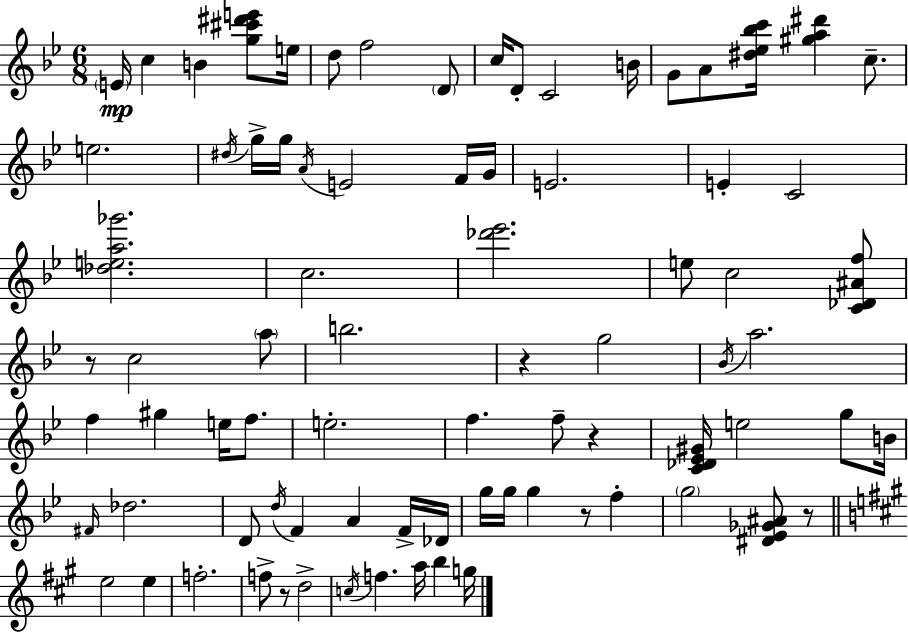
E4/s C5/q B4/q [G5,C#6,D#6,E6]/e E5/s D5/e F5/h D4/e C5/s D4/e C4/h B4/s G4/e A4/e [D#5,Eb5,Bb5,C6]/s [G#5,A5,D#6]/q C5/e. E5/h. {D#5/s} G5/s G5/s {A4/s} E4/h F4/s G4/s E4/h. E4/q C4/h [Db5,E5,A5,Gb6]/h. C5/h. [Db6,Eb6]/h. E5/e C5/h [C4,Db4,A#4,F5]/e R/e C5/h A5/e B5/h. R/q G5/h {Bb4/s} A5/h. F5/q G#5/q E5/s F5/e. E5/h. F5/q. F5/e R/q [C4,Db4,Eb4,G#4]/s E5/h G5/e B4/s {F#4/s} Db5/h. D4/e {D5/s} F4/q A4/q F4/s Db4/s G5/s G5/s G5/q R/e F5/q G5/h [D#4,Eb4,Gb4,A#4]/e R/e E5/h E5/q F5/h. F5/e R/e D5/h {C5/s} F5/q. A5/s B5/q G5/s